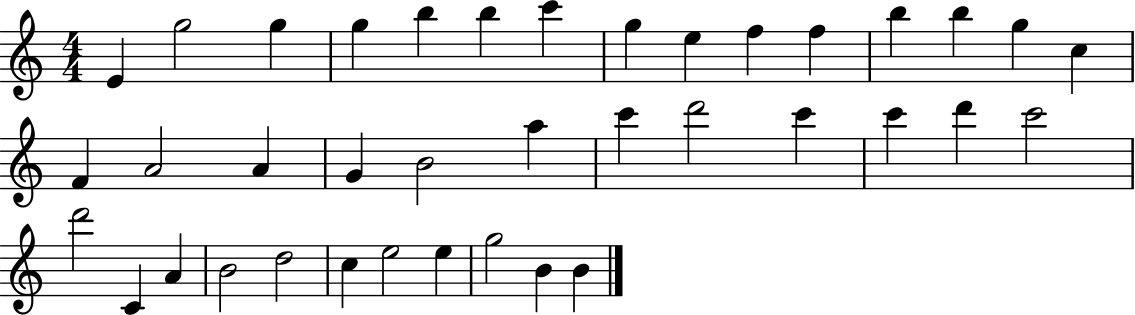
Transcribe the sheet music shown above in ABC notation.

X:1
T:
M:4/4
L:1/8
K:C
E2 g4 g2 | g2 b2 b2 c'2 | g2 e2 f2 f2 | b2 b2 g2 c2 |
F2 A4 A2 | G2 B4 a2 | c'2 d'4 c'2 | c'2 d'2 c'4 |
d'4 C2 A2 | B4 d4 | c2 e4 e2 | g4 B2 B2 |]